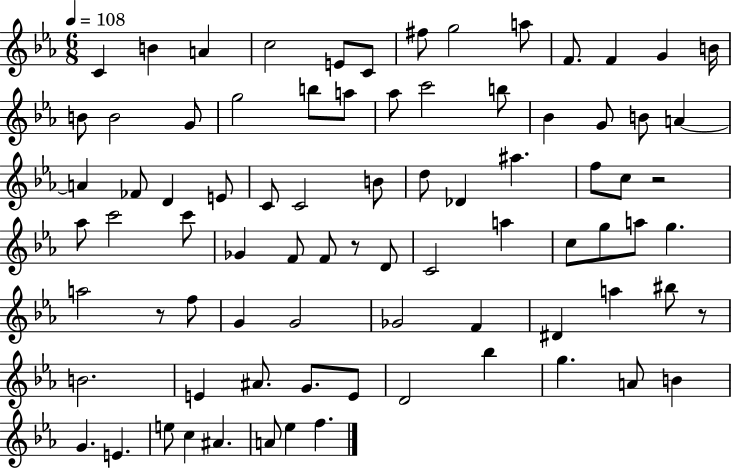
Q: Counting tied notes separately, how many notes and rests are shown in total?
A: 82